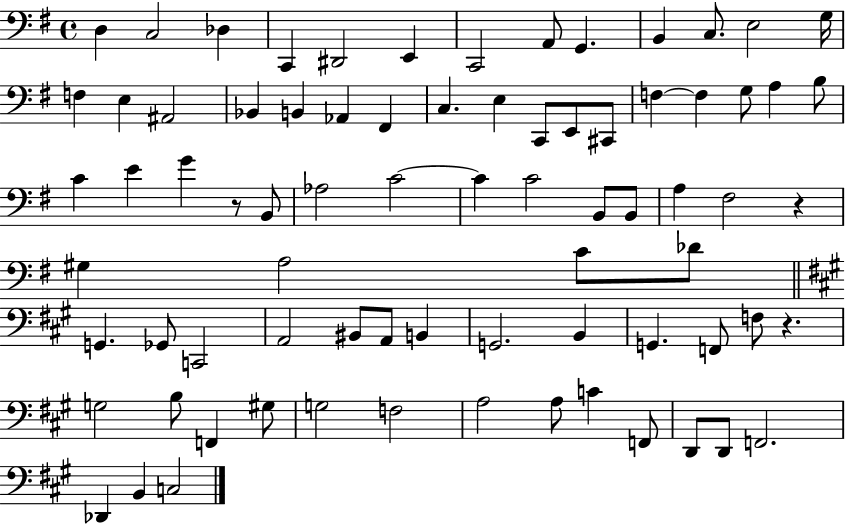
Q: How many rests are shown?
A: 3